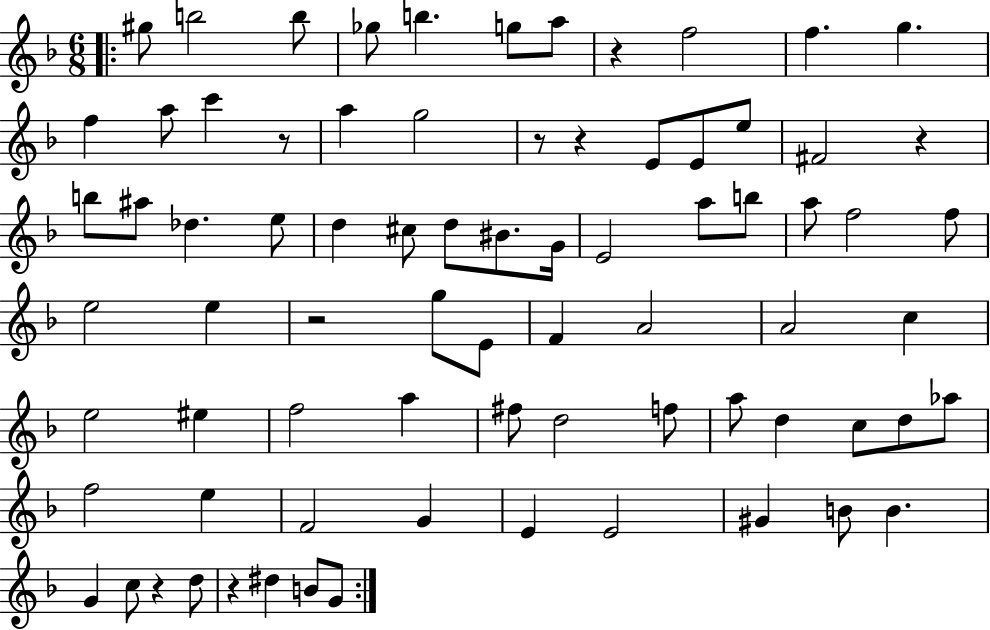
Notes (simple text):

G#5/e B5/h B5/e Gb5/e B5/q. G5/e A5/e R/q F5/h F5/q. G5/q. F5/q A5/e C6/q R/e A5/q G5/h R/e R/q E4/e E4/e E5/e F#4/h R/q B5/e A#5/e Db5/q. E5/e D5/q C#5/e D5/e B#4/e. G4/s E4/h A5/e B5/e A5/e F5/h F5/e E5/h E5/q R/h G5/e E4/e F4/q A4/h A4/h C5/q E5/h E#5/q F5/h A5/q F#5/e D5/h F5/e A5/e D5/q C5/e D5/e Ab5/e F5/h E5/q F4/h G4/q E4/q E4/h G#4/q B4/e B4/q. G4/q C5/e R/q D5/e R/q D#5/q B4/e G4/e